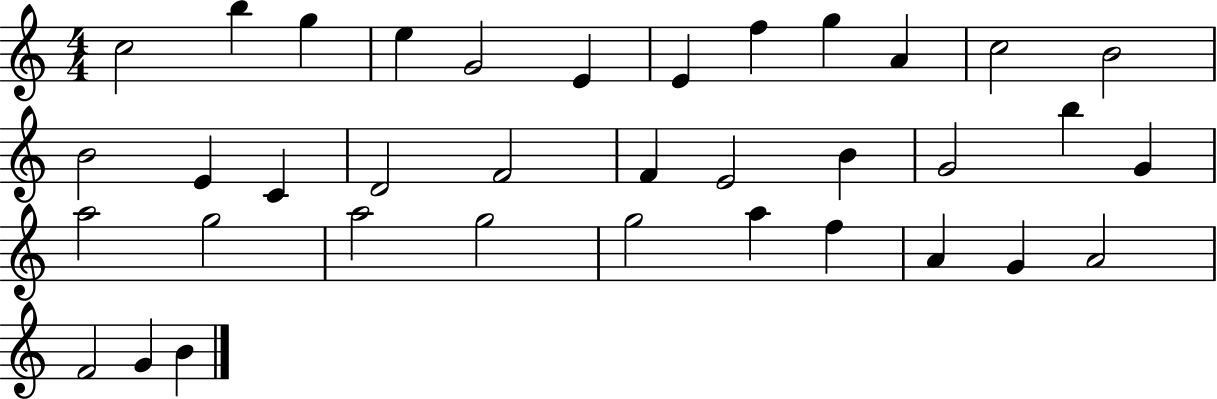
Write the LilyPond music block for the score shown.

{
  \clef treble
  \numericTimeSignature
  \time 4/4
  \key c \major
  c''2 b''4 g''4 | e''4 g'2 e'4 | e'4 f''4 g''4 a'4 | c''2 b'2 | \break b'2 e'4 c'4 | d'2 f'2 | f'4 e'2 b'4 | g'2 b''4 g'4 | \break a''2 g''2 | a''2 g''2 | g''2 a''4 f''4 | a'4 g'4 a'2 | \break f'2 g'4 b'4 | \bar "|."
}